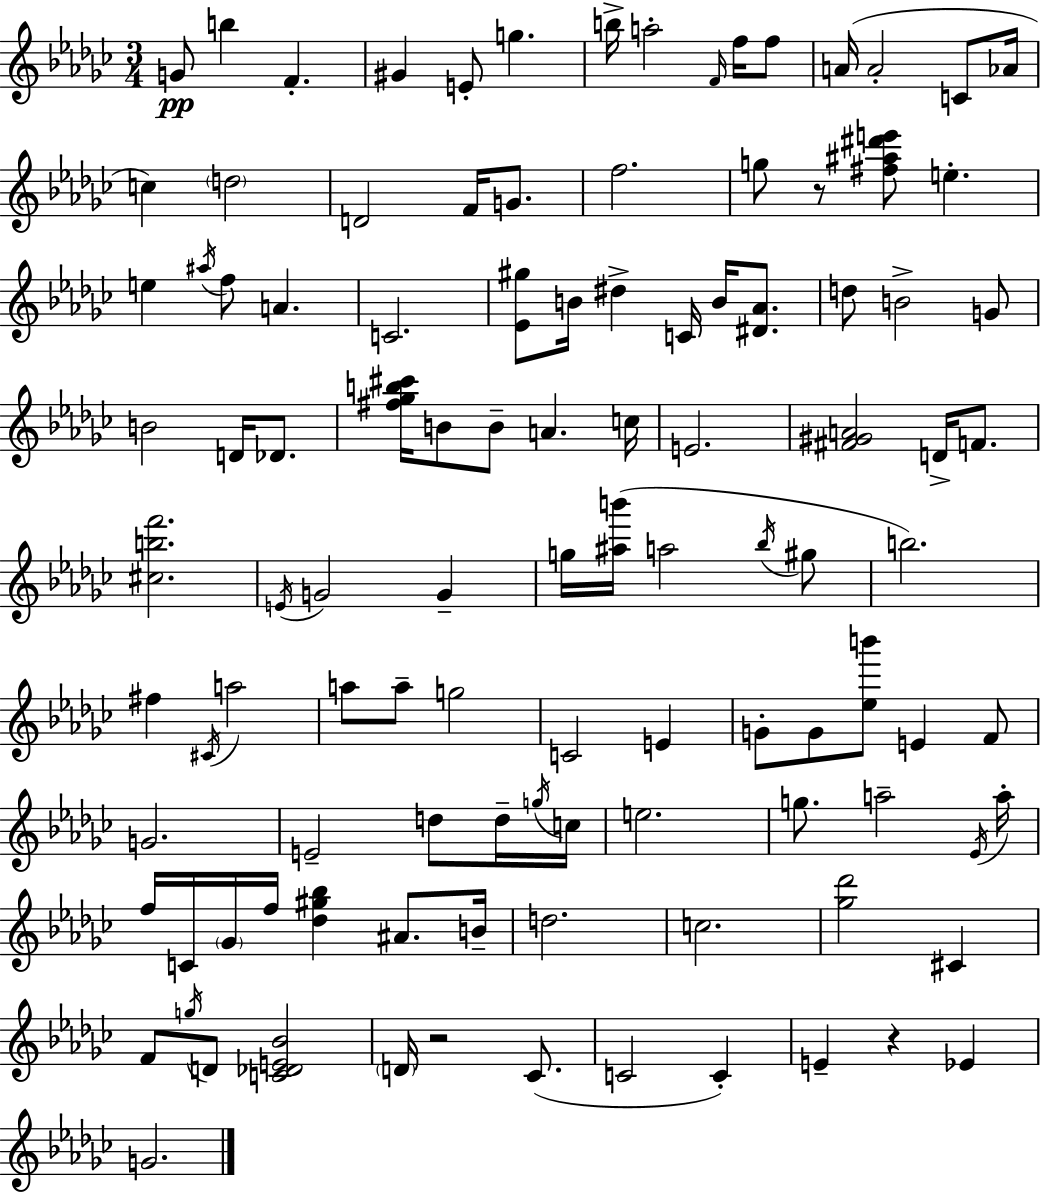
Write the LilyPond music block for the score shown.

{
  \clef treble
  \numericTimeSignature
  \time 3/4
  \key ees \minor
  g'8\pp b''4 f'4.-. | gis'4 e'8-. g''4. | b''16-> a''2-. \grace { f'16 } f''16 f''8 | a'16( a'2-. c'8 aes'16 | \break c''4) \parenthesize d''2 | d'2 f'16 g'8. | f''2. | g''8 r8 <fis'' ais'' dis''' e'''>8 e''4.-. | \break e''4 \acciaccatura { ais''16 } f''8 a'4. | c'2. | <ees' gis''>8 b'16 dis''4-> c'16 b'16 <dis' aes'>8. | d''8 b'2-> g'8 | \break b'2 d'16 des'8. | <fis'' ges'' b'' cis'''>16 b'8 b'8-- a'4. c''16 | e'2. | <fis' gis' a'>2 d'16-> f'8. | \break <cis'' b'' f'''>2. | \acciaccatura { e'16 } g'2 g'4-- | g''16 <ais'' b'''>16( a''2 \acciaccatura { bes''16 } gis''8 | b''2.) | \break fis''4 \acciaccatura { cis'16 } a''2 | a''8 a''8-- g''2 | c'2 e'4 | g'8-. g'8 <ees'' b'''>8 e'4 f'8 | \break g'2. | e'2-- d''8 d''16-- \acciaccatura { g''16 } c''16 | e''2. | g''8. a''2-- \acciaccatura { ees'16 } a''16-. | \break f''16 c'16 \parenthesize ges'16 f''16 <des'' gis'' bes''>4 ais'8. b'16-- | d''2. | c''2. | <ges'' des'''>2 cis'4 | \break f'8 \acciaccatura { g''16 } d'8 <c' des' e' bes'>2 | \parenthesize d'16 r2 ces'8.( | c'2 c'4-.) | e'4-- r4 ees'4 | \break g'2. | \bar "|."
}